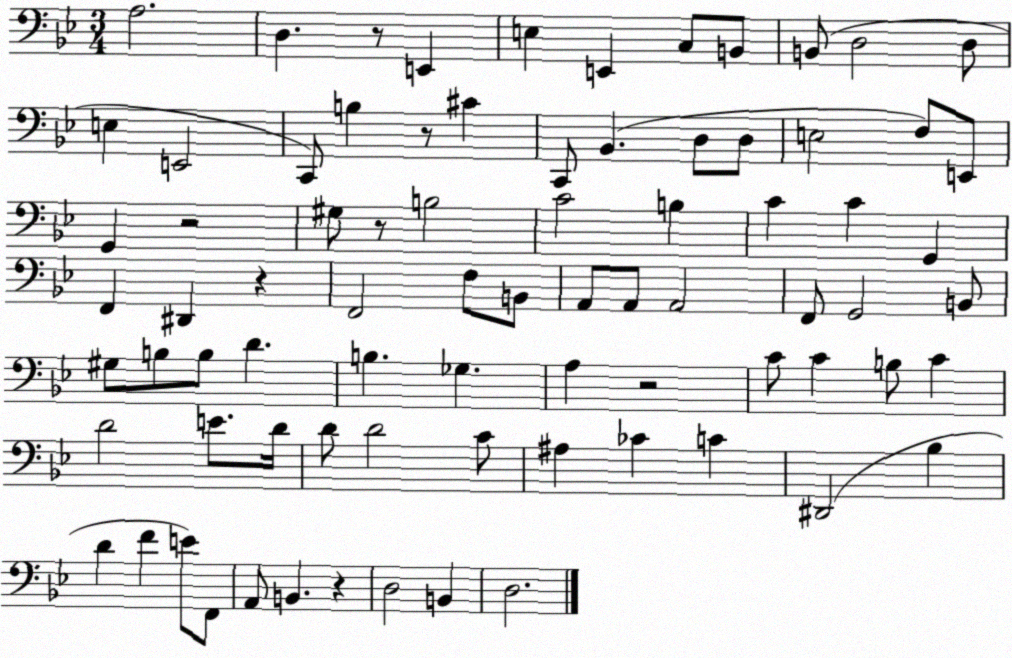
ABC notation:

X:1
T:
M:3/4
L:1/8
K:Bb clef=bass
A,6 | D,3 z =E,,2 | =E,2 =E,,2 C, =B,, | (=B,, D,4 D, |
=E,2 =E,,4 | C,,) =B,2 z ^C2 | C,, (B,,3 D, D, | =E,4 F,) =E,, |
G,,2 z4 | ^G, z =B,4 | C4 =B,2 | C2 C2 G,,2 |
F,,2 ^D,,2 z2 | F,,4 F, =B,, | A,, A,, A,,4 | F,, G,,4 =B,, |
^G, =B, =B, D3 | =B,3 _G,3 | A,2 z4 | C C2 =B, C2 |
D4 =E3/2 D/2 | D D4 C | ^A,2 _C2 =C2 | (^D,,4 B,2 |
D2 F2 =E) F,, | A,, =B,,3 z2 | D,4 =B,,2 | D,6 |]